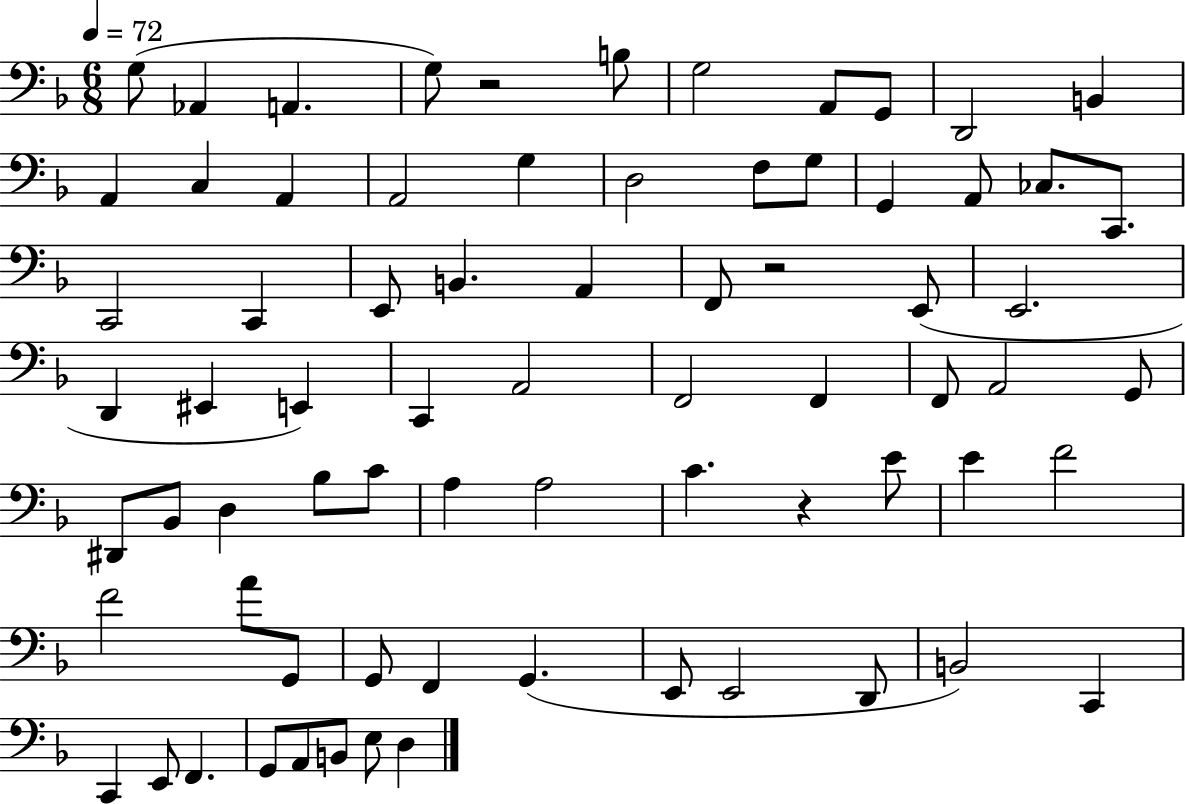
G3/e Ab2/q A2/q. G3/e R/h B3/e G3/h A2/e G2/e D2/h B2/q A2/q C3/q A2/q A2/h G3/q D3/h F3/e G3/e G2/q A2/e Cb3/e. C2/e. C2/h C2/q E2/e B2/q. A2/q F2/e R/h E2/e E2/h. D2/q E#2/q E2/q C2/q A2/h F2/h F2/q F2/e A2/h G2/e D#2/e Bb2/e D3/q Bb3/e C4/e A3/q A3/h C4/q. R/q E4/e E4/q F4/h F4/h A4/e G2/e G2/e F2/q G2/q. E2/e E2/h D2/e B2/h C2/q C2/q E2/e F2/q. G2/e A2/e B2/e E3/e D3/q